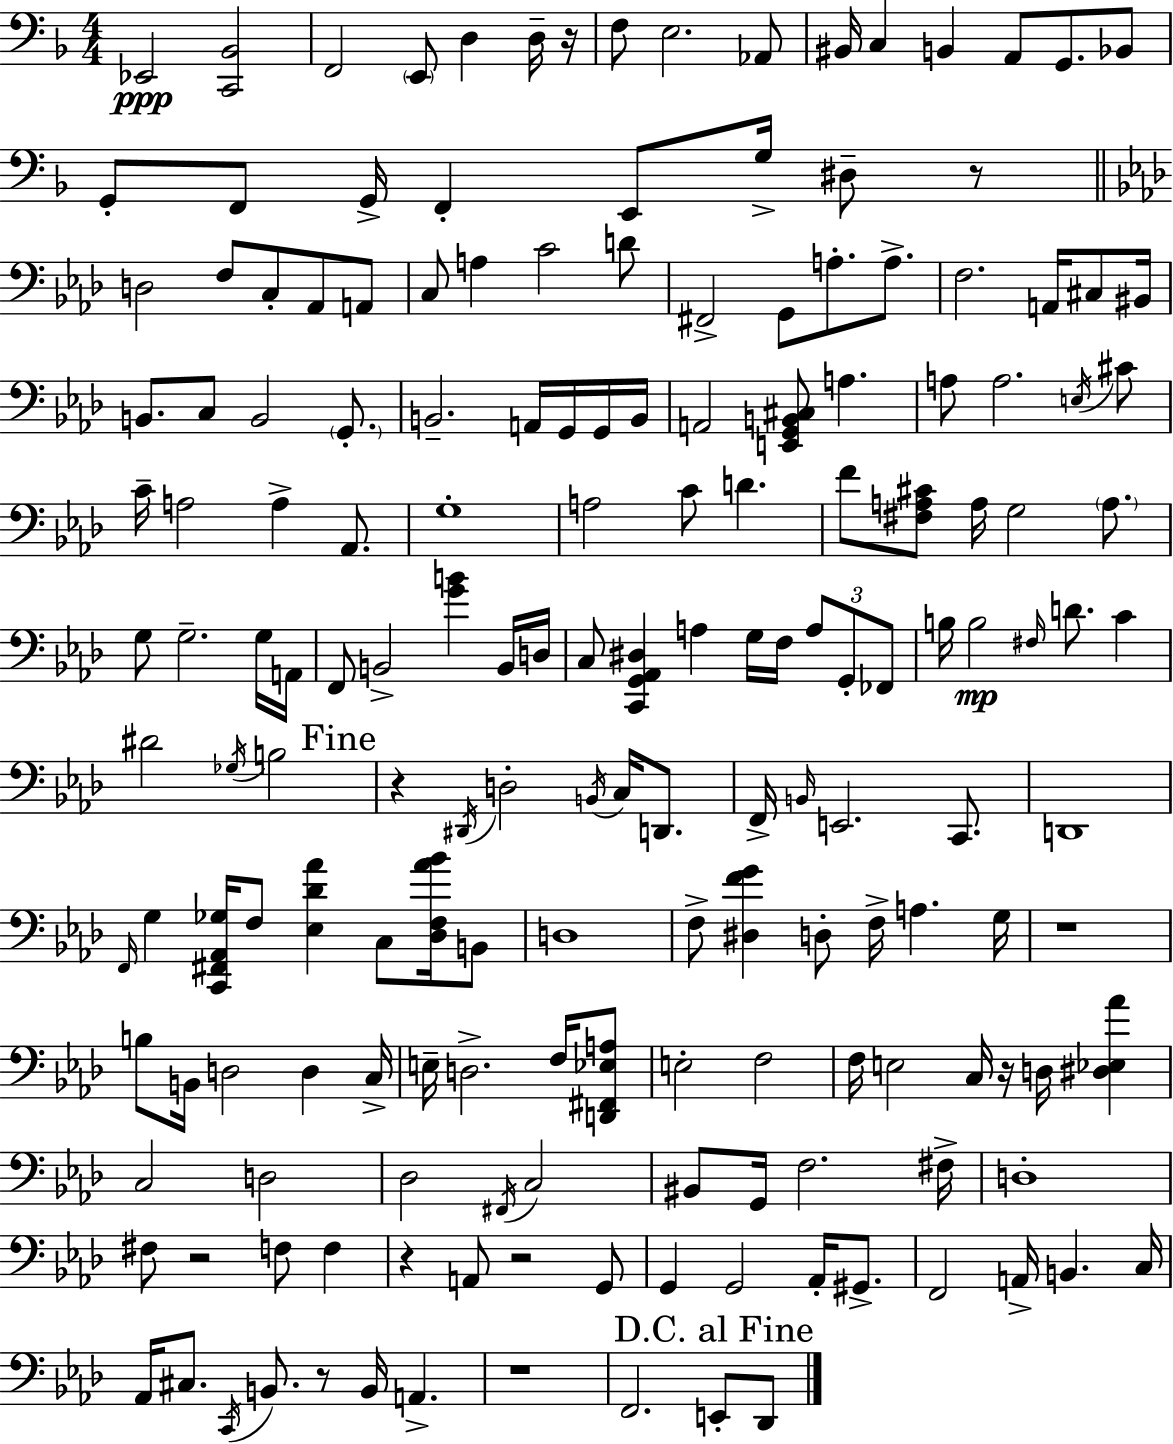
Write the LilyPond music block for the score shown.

{
  \clef bass
  \numericTimeSignature
  \time 4/4
  \key d \minor
  ees,2\ppp <c, bes,>2 | f,2 \parenthesize e,8 d4 d16-- r16 | f8 e2. aes,8 | bis,16 c4 b,4 a,8 g,8. bes,8 | \break g,8-. f,8 g,16-> f,4-. e,8 g16-> dis8-- r8 | \bar "||" \break \key f \minor d2 f8 c8-. aes,8 a,8 | c8 a4 c'2 d'8 | fis,2-> g,8 a8.-. a8.-> | f2. a,16 cis8 bis,16 | \break b,8. c8 b,2 \parenthesize g,8.-. | b,2.-- a,16 g,16 g,16 b,16 | a,2 <e, g, b, cis>8 a4. | a8 a2. \acciaccatura { e16 } cis'8 | \break c'16-- a2 a4-> aes,8. | g1-. | a2 c'8 d'4. | f'8 <fis a cis'>8 a16 g2 \parenthesize a8. | \break g8 g2.-- g16 a,16 | f,8 b,2-> <g' b'>4 b,16 d16 | c8 <c, g, aes, dis>4 a4 g16 f16 \tuplet 3/2 { a8 g,8-. fes,8 } | b16 b2\mp \grace { fis16 } d'8. c'4 | \break dis'2 \acciaccatura { ges16 } b2 | \once \override Score.RehearsalMark.break-visibility = #begin-of-line-invisible \once \override Score.RehearsalMark.self-alignment-X = #RIGHT \mark "Fine" r4 \acciaccatura { dis,16 } d2-. \acciaccatura { b,16 } c16 d,8. | f,16-> \grace { b,16 } e,2. c,8. | d,1 | \break \grace { f,16 } g4 <c, fis, aes, ges>16 f8 <ees des' aes'>4 c8 <des f aes' bes'>16 b,8 | d1 | f8-> <dis f' g'>4 d8-. f16-> a4. g16 | r1 | \break b8 b,16 d2 d4 c16-> | e16-- d2.-> f16 <d, fis, ees a>8 | e2-. f2 | f16 e2 c16 r16 d16 <dis ees aes'>4 | \break c2 d2 | des2 \acciaccatura { fis,16 } c2 | bis,8 g,16 f2. fis16-> | d1-. | \break fis8 r2 f8 f4 | r4 a,8 r2 g,8 | g,4 g,2 aes,16-. gis,8.-> | f,2 a,16-> b,4. c16 | \break aes,16 cis8. \acciaccatura { c,16 } b,8. r8 b,16 a,4.-> | r1 | f,2. e,8-. des,8 | \once \override Score.RehearsalMark.break-visibility = #begin-of-line-invisible \once \override Score.RehearsalMark.self-alignment-X = #RIGHT \mark "D.C. al Fine" \bar "|."
}